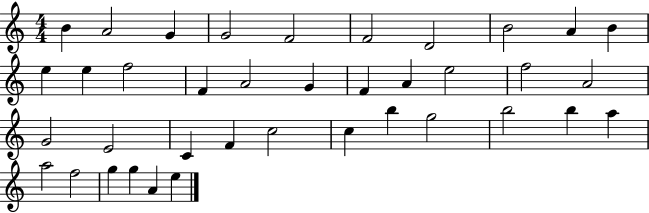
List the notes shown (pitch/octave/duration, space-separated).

B4/q A4/h G4/q G4/h F4/h F4/h D4/h B4/h A4/q B4/q E5/q E5/q F5/h F4/q A4/h G4/q F4/q A4/q E5/h F5/h A4/h G4/h E4/h C4/q F4/q C5/h C5/q B5/q G5/h B5/h B5/q A5/q A5/h F5/h G5/q G5/q A4/q E5/q